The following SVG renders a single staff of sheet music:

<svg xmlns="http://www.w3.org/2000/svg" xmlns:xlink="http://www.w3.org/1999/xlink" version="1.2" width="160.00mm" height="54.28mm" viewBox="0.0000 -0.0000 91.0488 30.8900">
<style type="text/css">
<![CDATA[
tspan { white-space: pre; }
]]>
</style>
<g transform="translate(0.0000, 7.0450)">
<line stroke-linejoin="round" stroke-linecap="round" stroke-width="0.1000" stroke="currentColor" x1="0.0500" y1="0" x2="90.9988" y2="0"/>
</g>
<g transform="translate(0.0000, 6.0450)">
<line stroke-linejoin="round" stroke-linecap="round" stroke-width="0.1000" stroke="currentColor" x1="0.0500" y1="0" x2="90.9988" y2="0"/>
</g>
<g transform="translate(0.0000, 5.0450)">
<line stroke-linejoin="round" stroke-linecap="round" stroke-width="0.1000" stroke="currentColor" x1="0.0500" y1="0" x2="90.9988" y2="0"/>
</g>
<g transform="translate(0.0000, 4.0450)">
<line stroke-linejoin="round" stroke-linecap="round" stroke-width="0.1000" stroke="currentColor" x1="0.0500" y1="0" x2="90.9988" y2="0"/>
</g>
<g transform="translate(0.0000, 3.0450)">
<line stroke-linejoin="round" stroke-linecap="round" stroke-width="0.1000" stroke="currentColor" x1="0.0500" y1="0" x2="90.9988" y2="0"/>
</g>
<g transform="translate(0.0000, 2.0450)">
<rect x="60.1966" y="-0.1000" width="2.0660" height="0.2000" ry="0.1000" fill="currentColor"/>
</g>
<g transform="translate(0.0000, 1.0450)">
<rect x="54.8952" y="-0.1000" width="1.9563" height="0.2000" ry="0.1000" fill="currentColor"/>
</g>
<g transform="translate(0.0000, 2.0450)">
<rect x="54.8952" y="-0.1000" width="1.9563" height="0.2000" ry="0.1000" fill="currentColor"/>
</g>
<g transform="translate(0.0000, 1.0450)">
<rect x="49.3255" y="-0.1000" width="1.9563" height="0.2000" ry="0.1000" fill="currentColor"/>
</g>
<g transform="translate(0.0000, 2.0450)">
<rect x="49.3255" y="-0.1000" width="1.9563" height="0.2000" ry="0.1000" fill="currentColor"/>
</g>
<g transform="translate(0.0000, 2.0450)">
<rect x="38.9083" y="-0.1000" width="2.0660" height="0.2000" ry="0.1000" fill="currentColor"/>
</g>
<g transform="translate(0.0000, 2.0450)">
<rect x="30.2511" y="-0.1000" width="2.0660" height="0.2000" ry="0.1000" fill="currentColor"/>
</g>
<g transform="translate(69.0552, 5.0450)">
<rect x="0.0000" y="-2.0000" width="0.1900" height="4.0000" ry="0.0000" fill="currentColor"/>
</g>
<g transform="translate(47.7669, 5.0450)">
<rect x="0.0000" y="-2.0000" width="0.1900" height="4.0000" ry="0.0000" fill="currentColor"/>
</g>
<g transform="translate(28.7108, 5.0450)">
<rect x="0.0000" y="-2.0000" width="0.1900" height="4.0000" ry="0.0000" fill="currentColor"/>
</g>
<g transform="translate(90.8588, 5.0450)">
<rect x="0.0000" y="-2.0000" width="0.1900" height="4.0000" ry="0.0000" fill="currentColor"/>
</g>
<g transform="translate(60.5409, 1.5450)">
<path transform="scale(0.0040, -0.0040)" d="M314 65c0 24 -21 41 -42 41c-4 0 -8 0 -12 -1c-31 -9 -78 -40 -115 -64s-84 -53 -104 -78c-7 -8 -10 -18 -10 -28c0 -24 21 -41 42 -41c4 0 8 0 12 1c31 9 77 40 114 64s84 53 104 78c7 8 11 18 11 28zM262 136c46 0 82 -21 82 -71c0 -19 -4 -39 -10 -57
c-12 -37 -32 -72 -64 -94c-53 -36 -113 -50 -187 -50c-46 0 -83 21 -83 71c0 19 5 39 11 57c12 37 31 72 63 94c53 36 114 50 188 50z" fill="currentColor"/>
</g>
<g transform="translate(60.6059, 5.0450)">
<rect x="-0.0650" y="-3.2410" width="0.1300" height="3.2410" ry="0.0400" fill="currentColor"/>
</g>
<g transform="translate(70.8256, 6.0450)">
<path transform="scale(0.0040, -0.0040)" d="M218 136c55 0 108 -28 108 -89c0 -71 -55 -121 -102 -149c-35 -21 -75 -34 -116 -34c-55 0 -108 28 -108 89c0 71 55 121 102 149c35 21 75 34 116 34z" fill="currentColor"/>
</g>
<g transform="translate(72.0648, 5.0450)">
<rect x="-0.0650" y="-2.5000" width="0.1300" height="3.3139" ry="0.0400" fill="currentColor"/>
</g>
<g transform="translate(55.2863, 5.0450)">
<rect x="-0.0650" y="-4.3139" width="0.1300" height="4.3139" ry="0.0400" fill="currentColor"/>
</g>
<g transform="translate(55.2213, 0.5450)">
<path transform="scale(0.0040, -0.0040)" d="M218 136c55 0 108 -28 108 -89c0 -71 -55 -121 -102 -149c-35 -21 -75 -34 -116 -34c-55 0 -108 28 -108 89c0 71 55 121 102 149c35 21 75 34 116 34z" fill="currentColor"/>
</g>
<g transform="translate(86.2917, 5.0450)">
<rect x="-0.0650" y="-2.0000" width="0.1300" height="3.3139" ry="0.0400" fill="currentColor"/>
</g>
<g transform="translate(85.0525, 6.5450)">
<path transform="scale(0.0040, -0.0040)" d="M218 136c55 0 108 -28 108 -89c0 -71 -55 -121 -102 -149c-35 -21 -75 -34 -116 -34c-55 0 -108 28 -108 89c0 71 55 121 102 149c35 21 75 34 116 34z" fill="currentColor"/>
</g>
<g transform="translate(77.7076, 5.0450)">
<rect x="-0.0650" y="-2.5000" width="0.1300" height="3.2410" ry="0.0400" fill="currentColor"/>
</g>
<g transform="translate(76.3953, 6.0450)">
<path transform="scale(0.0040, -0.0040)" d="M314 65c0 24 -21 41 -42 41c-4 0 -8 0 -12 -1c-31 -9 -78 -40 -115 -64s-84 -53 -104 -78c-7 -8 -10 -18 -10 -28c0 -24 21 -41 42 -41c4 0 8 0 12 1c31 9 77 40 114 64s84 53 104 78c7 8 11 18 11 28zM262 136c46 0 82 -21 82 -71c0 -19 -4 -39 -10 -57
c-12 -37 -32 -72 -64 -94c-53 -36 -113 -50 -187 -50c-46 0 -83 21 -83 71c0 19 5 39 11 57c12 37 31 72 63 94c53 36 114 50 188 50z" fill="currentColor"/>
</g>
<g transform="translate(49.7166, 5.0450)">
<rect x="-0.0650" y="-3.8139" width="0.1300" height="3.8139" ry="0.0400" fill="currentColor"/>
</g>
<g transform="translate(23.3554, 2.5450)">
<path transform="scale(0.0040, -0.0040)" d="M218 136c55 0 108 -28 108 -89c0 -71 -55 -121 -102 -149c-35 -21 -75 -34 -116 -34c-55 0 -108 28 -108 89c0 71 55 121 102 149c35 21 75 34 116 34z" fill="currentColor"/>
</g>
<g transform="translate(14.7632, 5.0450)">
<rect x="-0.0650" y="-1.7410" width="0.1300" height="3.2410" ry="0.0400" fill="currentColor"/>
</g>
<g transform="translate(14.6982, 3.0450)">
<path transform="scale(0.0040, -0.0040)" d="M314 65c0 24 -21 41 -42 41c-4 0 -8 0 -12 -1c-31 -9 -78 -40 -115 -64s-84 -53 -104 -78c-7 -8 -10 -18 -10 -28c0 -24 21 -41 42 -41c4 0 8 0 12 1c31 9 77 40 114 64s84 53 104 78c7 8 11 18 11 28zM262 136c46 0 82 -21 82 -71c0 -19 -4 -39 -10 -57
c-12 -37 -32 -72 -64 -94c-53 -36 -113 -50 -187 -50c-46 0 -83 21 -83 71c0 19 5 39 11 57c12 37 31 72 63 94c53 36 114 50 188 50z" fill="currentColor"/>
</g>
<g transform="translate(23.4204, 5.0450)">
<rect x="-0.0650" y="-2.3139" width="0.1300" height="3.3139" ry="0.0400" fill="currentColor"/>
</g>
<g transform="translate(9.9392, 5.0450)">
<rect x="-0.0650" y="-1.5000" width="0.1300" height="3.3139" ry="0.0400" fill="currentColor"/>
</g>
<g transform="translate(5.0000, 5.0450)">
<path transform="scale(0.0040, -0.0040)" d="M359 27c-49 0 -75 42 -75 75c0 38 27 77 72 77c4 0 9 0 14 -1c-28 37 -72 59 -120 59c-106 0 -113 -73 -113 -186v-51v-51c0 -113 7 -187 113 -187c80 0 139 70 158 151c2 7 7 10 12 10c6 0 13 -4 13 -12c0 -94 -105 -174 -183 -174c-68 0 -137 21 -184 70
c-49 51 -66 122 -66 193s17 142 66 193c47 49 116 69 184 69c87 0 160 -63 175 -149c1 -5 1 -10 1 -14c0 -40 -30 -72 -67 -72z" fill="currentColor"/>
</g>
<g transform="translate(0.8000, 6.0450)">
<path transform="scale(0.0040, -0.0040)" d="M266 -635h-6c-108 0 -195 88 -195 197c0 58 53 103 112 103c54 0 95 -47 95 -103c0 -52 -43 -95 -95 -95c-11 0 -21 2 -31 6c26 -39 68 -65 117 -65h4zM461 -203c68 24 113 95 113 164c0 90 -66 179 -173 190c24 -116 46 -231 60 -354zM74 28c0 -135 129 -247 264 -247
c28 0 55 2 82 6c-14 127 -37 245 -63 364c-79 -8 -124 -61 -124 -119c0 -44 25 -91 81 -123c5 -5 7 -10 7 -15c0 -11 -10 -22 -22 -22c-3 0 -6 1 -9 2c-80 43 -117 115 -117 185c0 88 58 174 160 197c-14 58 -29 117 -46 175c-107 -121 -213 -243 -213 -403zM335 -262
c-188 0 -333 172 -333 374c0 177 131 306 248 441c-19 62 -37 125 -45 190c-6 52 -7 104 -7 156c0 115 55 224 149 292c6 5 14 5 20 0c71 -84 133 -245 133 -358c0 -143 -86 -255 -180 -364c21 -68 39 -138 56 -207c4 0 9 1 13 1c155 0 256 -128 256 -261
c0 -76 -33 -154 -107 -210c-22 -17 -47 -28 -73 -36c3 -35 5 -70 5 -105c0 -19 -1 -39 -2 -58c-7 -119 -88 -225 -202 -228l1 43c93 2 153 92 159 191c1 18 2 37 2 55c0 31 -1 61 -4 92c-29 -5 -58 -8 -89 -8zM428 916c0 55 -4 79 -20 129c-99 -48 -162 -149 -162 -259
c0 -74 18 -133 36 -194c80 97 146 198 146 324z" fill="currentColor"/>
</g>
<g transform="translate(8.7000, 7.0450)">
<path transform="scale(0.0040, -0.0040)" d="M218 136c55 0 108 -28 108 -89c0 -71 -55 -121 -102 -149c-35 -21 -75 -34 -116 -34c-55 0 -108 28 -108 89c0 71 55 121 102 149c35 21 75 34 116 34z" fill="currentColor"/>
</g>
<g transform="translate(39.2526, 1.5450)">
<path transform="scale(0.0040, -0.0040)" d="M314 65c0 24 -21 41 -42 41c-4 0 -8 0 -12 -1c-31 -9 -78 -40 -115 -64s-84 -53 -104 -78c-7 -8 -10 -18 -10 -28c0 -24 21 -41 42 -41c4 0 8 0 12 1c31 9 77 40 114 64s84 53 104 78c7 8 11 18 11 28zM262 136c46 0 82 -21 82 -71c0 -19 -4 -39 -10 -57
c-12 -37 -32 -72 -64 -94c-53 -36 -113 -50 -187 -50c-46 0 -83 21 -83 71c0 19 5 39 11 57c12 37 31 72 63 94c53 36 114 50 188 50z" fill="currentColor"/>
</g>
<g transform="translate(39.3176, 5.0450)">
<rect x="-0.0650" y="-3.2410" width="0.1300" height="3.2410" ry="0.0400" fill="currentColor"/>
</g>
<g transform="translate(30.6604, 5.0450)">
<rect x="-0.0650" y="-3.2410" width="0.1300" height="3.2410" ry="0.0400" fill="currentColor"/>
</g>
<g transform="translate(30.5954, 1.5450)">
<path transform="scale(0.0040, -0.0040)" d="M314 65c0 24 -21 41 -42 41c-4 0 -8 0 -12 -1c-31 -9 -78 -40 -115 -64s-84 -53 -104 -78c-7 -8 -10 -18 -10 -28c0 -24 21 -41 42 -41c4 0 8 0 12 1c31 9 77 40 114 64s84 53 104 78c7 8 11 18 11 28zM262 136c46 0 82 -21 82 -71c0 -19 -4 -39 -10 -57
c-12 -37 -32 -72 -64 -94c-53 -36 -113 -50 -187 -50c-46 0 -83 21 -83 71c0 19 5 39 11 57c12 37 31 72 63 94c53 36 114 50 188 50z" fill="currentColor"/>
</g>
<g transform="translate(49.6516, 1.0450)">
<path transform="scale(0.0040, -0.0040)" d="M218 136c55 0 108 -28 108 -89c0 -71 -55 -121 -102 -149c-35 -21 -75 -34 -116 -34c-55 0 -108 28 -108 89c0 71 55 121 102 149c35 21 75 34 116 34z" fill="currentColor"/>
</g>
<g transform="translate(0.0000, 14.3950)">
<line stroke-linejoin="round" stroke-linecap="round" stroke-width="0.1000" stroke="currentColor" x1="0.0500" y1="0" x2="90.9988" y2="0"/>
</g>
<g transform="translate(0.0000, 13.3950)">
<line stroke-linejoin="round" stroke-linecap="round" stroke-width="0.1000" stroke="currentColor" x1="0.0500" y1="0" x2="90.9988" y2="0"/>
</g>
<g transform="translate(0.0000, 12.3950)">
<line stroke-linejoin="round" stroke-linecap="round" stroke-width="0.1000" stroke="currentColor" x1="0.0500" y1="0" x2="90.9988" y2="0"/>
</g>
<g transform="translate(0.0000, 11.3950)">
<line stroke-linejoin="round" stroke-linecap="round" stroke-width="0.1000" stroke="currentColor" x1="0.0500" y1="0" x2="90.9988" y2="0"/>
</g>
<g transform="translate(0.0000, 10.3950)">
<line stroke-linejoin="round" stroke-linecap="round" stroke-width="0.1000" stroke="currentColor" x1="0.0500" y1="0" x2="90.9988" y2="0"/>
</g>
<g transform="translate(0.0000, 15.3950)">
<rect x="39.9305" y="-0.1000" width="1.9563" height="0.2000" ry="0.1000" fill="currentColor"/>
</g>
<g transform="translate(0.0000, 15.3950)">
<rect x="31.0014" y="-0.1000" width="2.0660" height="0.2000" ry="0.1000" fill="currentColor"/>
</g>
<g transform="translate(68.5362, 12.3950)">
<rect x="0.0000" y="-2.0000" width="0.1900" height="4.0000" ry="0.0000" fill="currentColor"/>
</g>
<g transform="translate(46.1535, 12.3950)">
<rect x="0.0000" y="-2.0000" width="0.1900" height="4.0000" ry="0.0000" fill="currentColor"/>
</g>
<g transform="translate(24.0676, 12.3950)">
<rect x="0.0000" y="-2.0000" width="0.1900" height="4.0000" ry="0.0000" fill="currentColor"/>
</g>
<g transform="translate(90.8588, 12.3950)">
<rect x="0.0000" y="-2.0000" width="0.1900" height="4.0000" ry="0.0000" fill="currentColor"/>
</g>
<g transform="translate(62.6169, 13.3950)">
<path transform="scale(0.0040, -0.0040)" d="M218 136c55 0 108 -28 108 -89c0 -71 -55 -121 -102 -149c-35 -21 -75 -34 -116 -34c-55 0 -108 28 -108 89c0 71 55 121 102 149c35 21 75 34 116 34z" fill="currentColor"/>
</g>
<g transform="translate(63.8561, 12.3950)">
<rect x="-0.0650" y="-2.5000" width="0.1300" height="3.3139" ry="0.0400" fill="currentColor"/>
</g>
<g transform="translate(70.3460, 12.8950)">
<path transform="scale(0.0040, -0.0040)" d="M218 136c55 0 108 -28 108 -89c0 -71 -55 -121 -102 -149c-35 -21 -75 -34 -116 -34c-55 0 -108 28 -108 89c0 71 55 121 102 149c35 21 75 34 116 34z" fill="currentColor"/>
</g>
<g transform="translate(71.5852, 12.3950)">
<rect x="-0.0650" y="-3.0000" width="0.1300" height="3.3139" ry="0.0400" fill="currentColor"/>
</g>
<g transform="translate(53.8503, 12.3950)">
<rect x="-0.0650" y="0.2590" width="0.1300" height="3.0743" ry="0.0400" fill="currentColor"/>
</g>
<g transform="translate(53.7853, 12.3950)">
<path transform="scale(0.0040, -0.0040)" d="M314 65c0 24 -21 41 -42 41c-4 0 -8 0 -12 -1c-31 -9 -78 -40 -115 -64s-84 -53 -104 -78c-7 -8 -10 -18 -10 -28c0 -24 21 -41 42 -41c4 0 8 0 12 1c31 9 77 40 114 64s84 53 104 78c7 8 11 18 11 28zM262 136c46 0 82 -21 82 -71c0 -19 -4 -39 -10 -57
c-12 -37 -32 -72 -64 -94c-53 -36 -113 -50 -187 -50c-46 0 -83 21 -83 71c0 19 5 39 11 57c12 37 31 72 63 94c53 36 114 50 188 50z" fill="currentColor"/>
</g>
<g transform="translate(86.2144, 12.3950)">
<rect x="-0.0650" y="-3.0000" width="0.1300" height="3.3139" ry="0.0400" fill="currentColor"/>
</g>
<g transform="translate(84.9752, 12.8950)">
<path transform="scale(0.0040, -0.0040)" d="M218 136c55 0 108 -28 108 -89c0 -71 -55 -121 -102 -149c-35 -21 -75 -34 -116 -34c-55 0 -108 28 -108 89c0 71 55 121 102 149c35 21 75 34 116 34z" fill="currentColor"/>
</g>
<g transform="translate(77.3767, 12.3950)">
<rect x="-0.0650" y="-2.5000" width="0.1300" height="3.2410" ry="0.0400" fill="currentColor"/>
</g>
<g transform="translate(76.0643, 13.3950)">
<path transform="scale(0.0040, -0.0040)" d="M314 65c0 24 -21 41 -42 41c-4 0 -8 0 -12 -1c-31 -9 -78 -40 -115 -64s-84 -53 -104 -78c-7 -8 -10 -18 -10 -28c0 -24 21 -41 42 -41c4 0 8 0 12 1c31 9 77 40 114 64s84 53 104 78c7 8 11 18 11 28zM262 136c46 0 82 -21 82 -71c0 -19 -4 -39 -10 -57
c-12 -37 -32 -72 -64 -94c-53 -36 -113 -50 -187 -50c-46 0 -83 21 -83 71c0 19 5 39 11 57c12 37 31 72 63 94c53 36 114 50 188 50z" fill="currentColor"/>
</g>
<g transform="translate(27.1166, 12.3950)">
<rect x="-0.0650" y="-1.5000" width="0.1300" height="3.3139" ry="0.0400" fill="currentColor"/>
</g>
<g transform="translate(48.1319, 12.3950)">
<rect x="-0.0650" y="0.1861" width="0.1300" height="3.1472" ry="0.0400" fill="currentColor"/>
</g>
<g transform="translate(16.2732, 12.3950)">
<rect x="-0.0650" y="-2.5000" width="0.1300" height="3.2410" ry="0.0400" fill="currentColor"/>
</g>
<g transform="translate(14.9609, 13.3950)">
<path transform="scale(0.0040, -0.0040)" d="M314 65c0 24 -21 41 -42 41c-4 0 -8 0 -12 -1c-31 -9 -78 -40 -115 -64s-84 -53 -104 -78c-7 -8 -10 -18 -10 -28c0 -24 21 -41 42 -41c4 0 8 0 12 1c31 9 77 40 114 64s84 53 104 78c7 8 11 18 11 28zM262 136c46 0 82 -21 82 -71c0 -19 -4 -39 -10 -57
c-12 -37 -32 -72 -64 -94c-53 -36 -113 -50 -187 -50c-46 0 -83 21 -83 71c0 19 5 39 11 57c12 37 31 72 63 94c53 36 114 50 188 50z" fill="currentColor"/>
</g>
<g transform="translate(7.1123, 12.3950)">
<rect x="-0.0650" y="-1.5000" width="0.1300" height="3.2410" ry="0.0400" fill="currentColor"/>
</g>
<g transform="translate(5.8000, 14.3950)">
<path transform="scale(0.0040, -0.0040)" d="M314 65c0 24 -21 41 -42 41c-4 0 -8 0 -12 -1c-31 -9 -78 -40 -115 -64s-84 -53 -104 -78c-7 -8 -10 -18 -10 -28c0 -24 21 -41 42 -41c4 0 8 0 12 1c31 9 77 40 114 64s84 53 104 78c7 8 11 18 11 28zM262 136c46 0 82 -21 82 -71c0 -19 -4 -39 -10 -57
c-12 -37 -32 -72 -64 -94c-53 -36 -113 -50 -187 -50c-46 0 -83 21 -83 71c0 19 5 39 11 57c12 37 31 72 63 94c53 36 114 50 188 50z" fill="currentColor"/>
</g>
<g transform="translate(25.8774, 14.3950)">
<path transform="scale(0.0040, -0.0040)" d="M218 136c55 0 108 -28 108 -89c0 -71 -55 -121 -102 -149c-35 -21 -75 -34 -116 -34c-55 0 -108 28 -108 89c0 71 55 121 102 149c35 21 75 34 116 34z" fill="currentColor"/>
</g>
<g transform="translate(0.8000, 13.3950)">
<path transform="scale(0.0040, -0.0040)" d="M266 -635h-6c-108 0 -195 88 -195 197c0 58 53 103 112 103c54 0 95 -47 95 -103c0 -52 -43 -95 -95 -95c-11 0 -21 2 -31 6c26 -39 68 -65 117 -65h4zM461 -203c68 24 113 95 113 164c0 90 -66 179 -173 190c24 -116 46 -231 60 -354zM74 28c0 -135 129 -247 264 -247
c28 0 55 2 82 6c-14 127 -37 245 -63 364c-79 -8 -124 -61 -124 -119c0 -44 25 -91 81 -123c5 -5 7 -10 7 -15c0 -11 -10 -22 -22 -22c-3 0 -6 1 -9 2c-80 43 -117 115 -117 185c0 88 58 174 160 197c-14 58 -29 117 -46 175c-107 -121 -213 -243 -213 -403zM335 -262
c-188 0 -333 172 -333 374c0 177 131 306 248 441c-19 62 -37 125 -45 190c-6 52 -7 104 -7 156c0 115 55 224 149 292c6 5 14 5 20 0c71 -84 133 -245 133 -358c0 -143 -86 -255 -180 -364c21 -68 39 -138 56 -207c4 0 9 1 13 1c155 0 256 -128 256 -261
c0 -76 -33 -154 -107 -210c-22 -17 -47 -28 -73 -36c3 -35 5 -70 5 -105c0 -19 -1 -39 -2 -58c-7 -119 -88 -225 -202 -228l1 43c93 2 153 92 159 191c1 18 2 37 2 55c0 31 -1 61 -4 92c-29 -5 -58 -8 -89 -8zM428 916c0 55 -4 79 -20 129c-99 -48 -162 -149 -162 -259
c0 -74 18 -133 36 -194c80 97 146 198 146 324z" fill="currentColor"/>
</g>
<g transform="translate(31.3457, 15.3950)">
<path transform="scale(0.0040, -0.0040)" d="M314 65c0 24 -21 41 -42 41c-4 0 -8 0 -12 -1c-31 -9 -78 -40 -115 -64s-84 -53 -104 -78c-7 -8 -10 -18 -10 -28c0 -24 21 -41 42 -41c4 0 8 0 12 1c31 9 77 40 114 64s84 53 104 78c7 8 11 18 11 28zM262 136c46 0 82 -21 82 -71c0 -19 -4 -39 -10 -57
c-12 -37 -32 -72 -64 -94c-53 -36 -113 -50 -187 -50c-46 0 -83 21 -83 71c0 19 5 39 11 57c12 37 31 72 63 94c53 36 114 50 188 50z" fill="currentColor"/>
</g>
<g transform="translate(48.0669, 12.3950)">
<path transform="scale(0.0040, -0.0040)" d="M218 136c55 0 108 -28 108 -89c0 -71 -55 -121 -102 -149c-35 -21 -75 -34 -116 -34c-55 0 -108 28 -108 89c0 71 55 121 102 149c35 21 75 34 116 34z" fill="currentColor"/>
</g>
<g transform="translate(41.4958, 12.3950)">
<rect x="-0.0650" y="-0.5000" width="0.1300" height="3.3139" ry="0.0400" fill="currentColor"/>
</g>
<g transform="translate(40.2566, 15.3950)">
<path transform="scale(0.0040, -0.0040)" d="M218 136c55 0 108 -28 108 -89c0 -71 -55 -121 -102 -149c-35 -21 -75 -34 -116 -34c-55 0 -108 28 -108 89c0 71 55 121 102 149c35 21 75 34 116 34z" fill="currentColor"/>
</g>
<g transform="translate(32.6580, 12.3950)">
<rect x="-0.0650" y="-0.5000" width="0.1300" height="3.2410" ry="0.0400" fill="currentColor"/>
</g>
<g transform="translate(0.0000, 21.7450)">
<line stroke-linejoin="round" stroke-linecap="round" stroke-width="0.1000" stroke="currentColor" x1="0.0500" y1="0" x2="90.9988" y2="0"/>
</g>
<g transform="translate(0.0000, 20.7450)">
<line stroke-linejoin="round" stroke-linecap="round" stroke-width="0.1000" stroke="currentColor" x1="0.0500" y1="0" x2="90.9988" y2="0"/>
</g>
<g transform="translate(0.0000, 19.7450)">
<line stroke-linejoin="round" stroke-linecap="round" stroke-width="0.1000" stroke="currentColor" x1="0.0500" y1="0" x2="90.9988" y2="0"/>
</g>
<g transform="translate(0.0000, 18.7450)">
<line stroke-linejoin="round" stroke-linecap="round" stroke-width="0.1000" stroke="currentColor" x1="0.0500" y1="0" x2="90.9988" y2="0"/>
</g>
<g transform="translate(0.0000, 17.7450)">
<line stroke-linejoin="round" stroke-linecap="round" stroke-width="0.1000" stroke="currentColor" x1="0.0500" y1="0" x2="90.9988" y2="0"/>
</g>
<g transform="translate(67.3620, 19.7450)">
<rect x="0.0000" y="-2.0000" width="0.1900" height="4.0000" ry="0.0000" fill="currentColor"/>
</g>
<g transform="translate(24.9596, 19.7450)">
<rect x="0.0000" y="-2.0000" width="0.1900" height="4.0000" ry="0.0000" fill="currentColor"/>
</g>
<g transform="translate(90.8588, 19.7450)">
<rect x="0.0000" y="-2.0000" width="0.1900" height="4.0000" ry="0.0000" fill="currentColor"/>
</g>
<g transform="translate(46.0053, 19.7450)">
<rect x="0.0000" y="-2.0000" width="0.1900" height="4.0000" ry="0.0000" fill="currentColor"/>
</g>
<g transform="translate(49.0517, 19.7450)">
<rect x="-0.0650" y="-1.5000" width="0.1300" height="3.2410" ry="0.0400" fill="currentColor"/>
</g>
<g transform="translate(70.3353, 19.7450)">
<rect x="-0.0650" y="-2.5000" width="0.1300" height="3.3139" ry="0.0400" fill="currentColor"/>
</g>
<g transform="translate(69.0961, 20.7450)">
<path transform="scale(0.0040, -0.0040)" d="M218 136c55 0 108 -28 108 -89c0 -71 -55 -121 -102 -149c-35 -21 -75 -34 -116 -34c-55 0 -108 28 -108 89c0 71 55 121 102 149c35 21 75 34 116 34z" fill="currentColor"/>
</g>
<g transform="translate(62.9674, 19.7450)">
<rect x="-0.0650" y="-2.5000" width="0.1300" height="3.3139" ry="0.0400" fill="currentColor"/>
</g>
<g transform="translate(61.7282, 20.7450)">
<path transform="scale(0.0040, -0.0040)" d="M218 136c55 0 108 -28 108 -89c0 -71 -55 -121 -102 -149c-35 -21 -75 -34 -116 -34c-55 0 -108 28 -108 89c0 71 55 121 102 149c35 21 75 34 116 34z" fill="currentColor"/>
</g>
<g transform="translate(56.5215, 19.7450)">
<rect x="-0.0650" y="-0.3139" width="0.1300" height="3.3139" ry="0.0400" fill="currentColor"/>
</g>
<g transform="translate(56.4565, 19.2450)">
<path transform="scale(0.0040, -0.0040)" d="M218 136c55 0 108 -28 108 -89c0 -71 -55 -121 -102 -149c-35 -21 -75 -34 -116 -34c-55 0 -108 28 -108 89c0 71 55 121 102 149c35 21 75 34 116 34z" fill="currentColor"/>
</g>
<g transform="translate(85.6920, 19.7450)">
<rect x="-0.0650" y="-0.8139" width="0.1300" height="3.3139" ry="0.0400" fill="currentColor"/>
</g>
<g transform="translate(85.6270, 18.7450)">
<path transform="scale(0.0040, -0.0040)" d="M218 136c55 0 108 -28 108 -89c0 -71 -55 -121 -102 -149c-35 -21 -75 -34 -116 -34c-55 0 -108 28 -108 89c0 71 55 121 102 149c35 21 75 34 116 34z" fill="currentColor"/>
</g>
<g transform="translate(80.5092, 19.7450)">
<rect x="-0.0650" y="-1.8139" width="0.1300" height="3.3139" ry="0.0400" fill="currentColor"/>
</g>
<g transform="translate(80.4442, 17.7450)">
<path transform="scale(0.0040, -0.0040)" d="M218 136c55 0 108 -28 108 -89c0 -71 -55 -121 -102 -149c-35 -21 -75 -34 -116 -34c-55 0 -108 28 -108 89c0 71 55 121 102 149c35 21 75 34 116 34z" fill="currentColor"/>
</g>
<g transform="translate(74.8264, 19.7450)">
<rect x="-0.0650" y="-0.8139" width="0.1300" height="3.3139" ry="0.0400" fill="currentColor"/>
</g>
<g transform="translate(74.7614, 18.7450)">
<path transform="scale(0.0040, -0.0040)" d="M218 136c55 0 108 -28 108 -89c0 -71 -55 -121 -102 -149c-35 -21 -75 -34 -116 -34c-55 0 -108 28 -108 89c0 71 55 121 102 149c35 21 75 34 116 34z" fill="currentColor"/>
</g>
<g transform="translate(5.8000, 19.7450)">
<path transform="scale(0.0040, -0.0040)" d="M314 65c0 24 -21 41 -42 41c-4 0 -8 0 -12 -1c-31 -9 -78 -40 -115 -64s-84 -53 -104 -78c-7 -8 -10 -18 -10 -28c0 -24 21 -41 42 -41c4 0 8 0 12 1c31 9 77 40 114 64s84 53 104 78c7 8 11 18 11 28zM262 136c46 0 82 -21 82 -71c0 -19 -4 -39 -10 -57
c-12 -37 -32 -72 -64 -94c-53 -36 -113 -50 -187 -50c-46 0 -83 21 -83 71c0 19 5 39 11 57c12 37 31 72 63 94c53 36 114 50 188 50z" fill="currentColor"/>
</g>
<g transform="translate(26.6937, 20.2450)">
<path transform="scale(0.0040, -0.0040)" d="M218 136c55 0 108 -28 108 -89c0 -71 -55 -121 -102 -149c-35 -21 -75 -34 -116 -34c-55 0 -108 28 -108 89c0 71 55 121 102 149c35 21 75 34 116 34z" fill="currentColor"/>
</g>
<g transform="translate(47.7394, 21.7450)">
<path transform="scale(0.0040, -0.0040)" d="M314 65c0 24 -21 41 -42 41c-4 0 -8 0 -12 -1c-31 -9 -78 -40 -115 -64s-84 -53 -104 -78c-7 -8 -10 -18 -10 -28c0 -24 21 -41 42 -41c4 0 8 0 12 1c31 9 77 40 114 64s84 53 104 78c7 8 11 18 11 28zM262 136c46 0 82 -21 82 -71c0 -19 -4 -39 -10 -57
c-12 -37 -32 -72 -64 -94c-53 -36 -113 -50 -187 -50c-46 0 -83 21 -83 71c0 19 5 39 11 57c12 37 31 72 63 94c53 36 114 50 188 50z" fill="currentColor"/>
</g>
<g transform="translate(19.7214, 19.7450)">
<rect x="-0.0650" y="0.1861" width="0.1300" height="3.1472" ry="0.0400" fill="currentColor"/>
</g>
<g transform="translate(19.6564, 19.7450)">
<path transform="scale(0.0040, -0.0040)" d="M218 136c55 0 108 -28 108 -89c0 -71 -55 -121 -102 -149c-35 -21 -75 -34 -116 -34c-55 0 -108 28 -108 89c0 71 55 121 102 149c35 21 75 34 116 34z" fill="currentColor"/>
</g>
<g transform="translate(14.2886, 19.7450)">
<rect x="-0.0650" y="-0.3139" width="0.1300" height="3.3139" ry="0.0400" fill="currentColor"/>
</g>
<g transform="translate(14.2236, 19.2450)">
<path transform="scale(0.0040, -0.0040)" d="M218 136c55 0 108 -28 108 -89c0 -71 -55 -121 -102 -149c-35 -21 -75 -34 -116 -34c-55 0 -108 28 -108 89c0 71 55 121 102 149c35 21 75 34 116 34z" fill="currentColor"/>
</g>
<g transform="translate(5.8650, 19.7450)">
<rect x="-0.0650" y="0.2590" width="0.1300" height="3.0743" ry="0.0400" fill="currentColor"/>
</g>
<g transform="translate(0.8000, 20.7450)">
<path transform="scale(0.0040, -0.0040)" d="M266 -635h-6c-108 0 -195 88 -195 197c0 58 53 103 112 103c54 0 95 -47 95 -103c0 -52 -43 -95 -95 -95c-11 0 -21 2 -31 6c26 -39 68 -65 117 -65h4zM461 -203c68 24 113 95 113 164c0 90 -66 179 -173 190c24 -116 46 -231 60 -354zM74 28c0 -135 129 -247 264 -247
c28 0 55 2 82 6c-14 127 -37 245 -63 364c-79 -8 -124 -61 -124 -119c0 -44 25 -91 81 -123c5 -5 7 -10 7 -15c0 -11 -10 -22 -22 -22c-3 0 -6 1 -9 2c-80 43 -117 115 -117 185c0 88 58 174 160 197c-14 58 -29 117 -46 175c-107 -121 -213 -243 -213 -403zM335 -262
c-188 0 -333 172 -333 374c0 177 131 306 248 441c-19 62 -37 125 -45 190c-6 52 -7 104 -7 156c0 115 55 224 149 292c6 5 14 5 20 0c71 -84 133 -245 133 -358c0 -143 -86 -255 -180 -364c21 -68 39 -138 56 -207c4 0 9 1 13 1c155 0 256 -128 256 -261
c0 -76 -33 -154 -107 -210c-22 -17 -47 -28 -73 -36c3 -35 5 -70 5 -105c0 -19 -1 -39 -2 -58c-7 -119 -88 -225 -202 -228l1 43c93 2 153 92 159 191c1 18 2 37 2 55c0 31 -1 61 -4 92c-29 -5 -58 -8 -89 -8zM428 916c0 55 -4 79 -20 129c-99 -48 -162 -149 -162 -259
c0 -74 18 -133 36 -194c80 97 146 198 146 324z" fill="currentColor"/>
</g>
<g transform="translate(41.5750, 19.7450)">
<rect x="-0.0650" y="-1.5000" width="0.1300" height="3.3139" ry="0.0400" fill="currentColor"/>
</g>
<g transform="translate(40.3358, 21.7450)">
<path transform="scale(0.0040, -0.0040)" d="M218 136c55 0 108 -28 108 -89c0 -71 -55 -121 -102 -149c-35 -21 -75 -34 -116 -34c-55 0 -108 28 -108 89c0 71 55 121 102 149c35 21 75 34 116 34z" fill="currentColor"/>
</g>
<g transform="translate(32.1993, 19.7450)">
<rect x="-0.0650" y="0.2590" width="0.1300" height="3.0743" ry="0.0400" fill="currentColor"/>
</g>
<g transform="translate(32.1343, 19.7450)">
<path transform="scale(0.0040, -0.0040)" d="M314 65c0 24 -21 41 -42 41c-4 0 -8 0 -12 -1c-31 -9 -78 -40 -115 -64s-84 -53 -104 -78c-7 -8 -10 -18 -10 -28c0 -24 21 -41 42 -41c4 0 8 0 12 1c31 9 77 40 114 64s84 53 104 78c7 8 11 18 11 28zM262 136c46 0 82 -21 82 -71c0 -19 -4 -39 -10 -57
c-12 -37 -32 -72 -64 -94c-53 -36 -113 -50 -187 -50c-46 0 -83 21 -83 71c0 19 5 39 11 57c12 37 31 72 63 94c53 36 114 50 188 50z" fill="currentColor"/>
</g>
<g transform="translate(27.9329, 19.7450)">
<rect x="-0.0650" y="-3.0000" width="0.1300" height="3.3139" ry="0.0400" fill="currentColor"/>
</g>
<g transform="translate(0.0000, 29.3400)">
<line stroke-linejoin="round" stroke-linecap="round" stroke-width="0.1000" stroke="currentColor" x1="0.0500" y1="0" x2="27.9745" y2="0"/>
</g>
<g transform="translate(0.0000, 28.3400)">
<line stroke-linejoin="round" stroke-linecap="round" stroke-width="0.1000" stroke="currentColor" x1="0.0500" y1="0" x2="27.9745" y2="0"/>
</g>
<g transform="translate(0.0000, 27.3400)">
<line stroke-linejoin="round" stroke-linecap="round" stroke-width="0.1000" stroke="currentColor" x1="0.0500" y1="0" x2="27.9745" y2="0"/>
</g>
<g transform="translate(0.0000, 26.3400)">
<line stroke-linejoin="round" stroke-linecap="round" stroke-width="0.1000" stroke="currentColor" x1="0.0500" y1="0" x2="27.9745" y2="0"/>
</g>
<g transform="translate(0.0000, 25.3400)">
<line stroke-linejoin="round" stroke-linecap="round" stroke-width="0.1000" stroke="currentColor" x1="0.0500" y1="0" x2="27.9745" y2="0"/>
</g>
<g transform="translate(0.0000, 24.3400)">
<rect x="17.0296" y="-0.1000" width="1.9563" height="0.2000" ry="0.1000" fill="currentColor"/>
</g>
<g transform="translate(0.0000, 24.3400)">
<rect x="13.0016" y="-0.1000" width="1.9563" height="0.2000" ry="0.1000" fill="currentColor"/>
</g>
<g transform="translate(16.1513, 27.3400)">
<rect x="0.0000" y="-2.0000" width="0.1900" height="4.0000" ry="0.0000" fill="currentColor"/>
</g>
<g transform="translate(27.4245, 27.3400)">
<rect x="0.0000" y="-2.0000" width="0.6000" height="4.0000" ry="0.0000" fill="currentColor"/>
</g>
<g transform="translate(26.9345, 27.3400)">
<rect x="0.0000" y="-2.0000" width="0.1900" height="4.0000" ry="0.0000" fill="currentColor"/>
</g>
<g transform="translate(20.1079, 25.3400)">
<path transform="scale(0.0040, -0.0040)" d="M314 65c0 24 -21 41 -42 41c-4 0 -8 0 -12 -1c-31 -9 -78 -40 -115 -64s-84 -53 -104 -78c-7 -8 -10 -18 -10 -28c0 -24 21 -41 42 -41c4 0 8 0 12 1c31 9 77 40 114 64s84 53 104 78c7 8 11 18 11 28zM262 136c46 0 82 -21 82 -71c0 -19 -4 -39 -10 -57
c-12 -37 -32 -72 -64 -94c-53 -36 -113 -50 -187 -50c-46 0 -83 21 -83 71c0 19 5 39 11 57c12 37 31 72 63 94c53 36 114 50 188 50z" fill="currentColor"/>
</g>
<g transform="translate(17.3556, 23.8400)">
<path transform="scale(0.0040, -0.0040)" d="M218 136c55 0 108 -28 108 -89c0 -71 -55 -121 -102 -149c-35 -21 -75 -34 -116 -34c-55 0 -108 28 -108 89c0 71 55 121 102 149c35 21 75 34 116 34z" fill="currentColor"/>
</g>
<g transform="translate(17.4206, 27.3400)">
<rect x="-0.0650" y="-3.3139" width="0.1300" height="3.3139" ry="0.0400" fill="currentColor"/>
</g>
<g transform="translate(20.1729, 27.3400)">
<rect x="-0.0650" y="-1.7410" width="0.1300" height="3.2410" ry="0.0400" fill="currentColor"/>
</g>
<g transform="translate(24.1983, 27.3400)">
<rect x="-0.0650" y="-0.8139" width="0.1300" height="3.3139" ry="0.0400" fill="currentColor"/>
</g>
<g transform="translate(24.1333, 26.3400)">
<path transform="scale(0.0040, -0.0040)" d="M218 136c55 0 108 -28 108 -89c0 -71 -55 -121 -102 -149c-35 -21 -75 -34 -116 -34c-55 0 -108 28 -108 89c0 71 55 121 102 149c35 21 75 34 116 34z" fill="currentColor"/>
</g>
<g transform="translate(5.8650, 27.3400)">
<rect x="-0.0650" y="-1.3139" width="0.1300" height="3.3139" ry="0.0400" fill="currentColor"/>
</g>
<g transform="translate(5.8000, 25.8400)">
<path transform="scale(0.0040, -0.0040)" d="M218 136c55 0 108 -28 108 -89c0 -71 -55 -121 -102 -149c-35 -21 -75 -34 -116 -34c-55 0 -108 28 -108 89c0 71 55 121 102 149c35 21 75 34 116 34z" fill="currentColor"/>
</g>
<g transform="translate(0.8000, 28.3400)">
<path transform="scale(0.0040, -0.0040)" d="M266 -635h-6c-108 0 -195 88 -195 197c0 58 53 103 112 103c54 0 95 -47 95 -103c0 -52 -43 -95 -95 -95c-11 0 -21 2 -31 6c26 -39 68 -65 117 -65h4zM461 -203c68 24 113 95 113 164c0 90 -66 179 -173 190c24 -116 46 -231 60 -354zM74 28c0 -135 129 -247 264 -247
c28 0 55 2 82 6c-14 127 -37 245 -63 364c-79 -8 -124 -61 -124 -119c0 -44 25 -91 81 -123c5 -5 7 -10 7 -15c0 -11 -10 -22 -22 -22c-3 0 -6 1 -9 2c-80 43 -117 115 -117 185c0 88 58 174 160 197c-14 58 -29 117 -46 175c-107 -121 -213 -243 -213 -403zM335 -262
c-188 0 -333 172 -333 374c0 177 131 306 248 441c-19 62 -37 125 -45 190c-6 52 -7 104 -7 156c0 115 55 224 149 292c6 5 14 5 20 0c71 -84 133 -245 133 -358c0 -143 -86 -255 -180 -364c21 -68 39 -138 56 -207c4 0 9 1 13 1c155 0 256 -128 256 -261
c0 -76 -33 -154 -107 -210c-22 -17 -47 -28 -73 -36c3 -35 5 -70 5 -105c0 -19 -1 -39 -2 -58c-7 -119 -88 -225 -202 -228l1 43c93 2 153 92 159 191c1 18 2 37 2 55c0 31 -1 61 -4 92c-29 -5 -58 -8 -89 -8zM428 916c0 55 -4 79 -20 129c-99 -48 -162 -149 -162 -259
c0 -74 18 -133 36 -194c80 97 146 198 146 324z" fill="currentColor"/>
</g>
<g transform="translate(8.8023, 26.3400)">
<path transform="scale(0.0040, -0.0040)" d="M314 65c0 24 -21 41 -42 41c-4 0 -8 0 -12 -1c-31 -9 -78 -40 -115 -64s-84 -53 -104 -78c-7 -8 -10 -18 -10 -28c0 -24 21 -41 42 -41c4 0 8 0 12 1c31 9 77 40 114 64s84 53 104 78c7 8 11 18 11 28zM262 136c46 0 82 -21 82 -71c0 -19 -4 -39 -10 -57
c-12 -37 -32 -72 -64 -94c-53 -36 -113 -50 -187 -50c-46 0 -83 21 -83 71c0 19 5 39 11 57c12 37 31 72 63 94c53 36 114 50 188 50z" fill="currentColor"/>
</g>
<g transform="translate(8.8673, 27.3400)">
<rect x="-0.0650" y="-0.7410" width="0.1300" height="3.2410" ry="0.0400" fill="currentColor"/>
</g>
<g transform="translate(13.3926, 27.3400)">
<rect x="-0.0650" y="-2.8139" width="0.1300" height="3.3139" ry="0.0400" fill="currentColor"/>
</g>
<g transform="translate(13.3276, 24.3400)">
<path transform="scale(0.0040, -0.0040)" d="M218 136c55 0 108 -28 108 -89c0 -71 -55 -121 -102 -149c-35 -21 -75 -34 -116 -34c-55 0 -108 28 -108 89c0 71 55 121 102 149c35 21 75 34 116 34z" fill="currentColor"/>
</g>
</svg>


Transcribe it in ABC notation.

X:1
T:
M:C
L:1/8
K:C
E2 f4 g2 | b4 b4 | c'2 d'2 b4 | G2 G4 F2 |
E4 G4 | E2 C4 C2 | B2 B4 G2 | A2 G4 A2 |
B4 c2 B2 | A2 B4 E2 | E4 c2 G2 | G2 d2 f2 d2 |
e2 d4 a2 | b2 f4 d2 |]